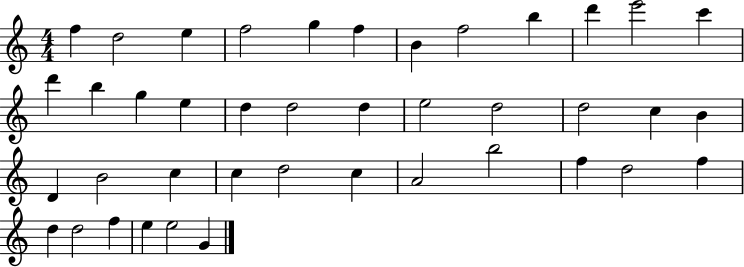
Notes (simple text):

F5/q D5/h E5/q F5/h G5/q F5/q B4/q F5/h B5/q D6/q E6/h C6/q D6/q B5/q G5/q E5/q D5/q D5/h D5/q E5/h D5/h D5/h C5/q B4/q D4/q B4/h C5/q C5/q D5/h C5/q A4/h B5/h F5/q D5/h F5/q D5/q D5/h F5/q E5/q E5/h G4/q